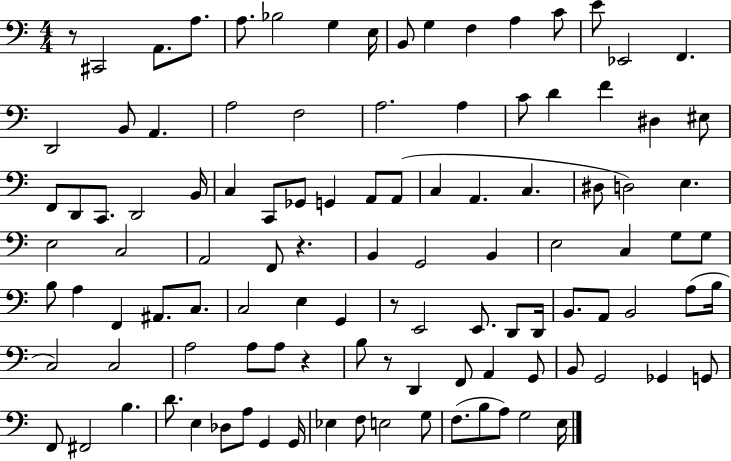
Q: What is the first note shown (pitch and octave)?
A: C#2